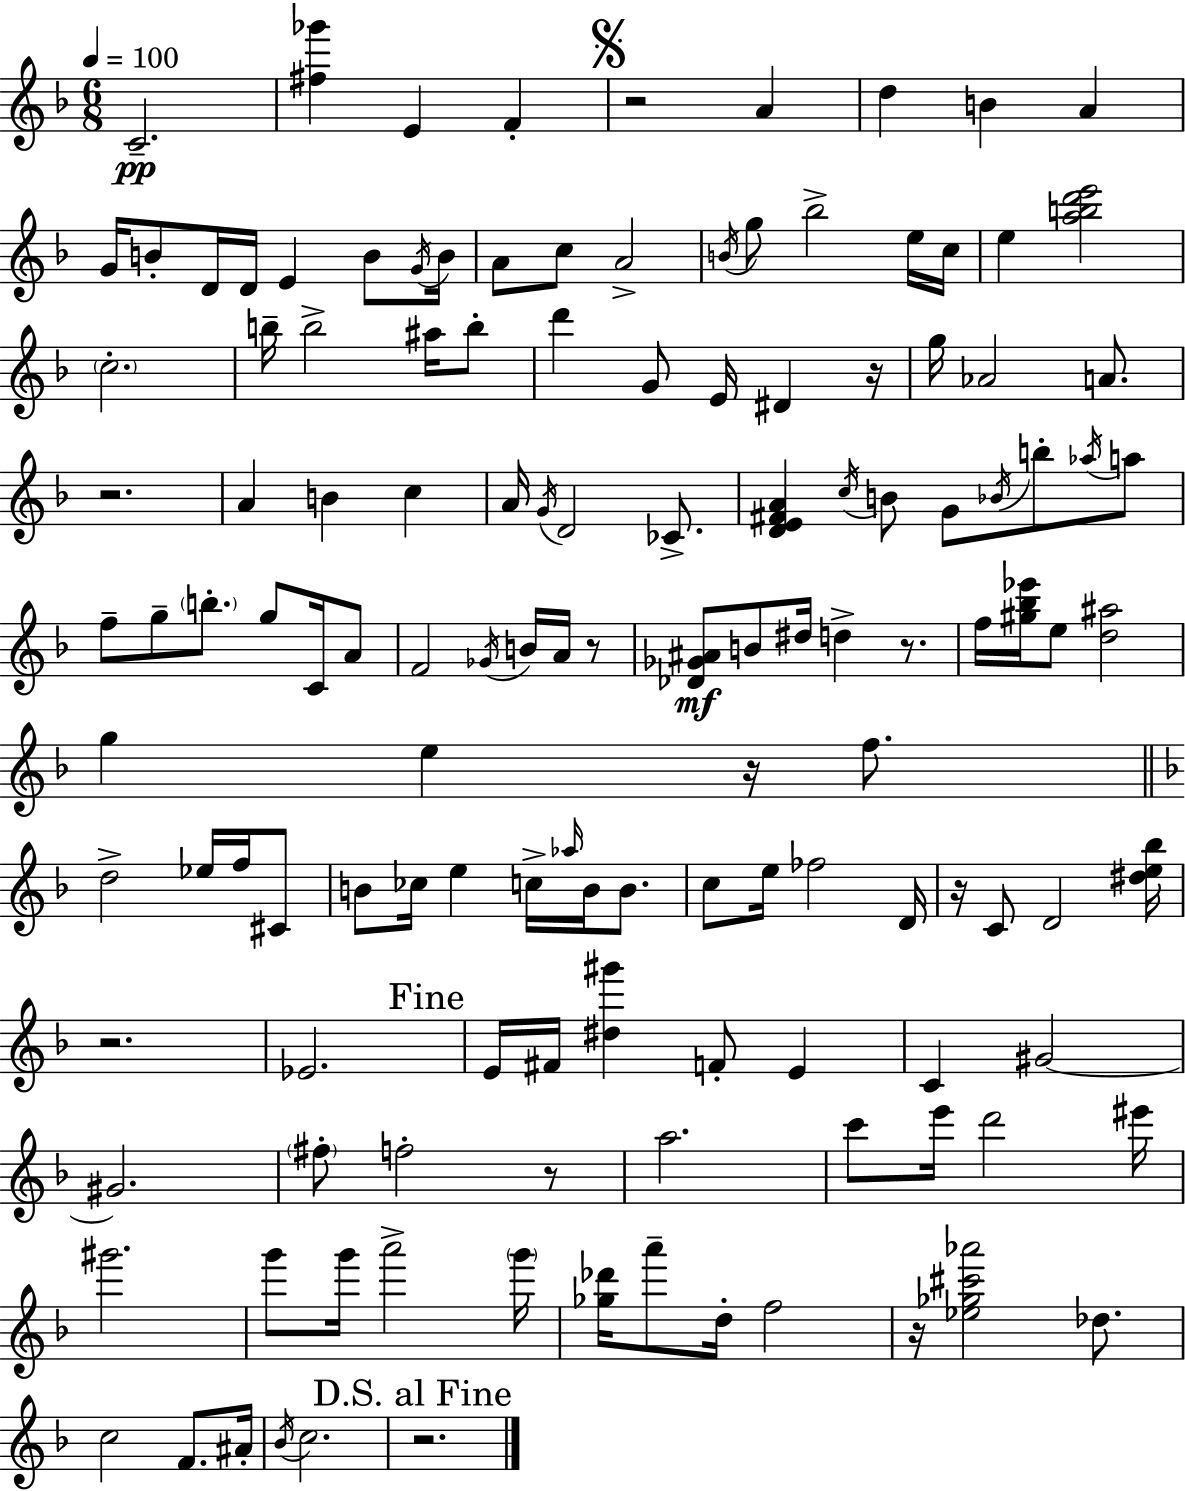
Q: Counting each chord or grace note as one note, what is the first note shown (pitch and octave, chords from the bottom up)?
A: C4